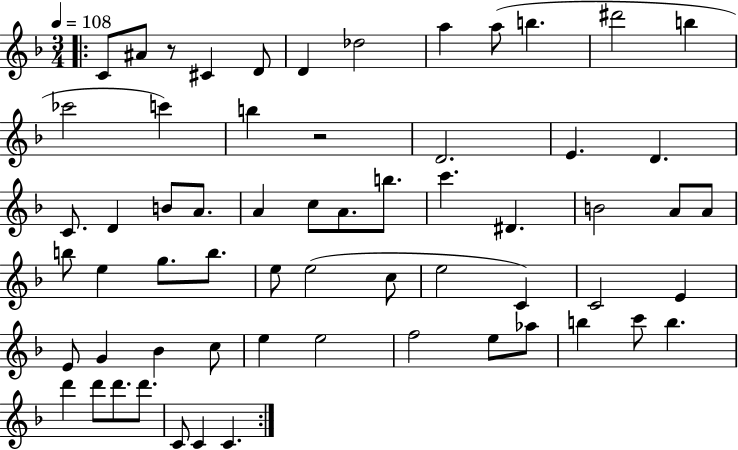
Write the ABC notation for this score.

X:1
T:
M:3/4
L:1/8
Q:1/4=108
K:F
|: C ^A z ^C2 D | D2 _d4 | a2 (a =b3 | ^d'4 =b2 |
_c'4 =c'2) | =b2 z4 | D6 | E3 D3 |
C3/2 D2 =B A3/2 | A2 c A3/2 =b3/2 | c'3 ^D3 | =B4 A A |
=b e2 g3/2 =b3/2 | e (e4 c | e4 C2) | C4 E2 |
E G2 B2 c | e2 e4 | f4 e _a | =b2 c' =b3 |
d'2 d' d'3/2 d'3/2 | C C2 C3 :|